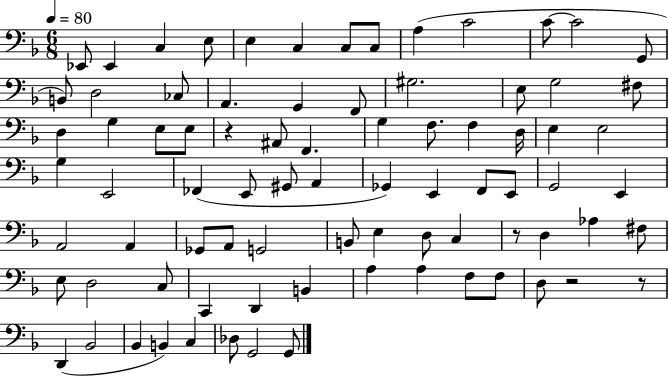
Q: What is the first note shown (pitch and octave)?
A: Eb2